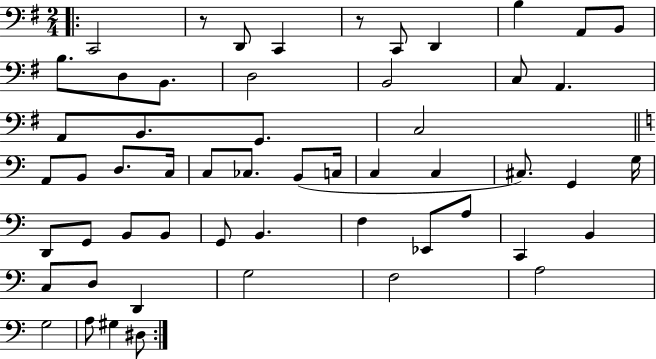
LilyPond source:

{
  \clef bass
  \numericTimeSignature
  \time 2/4
  \key g \major
  \repeat volta 2 { \bar ".|:" c,2 | r8 d,8 c,4 | r8 c,8 d,4 | b4 a,8 b,8 | \break b8. d8 b,8. | d2 | b,2 | c8 a,4. | \break a,8 b,8. g,8. | c2 | \bar "||" \break \key a \minor a,8 b,8 d8. c16 | c8 ces8. b,8( c16 | c4 c4 | cis8.) g,4 g16 | \break d,8 g,8 b,8 b,8 | g,8 b,4. | f4 ees,8 a8 | c,4 b,4 | \break c8 d8 d,4 | g2 | f2 | a2 | \break g2 | a8 gis4 dis8 | }
}